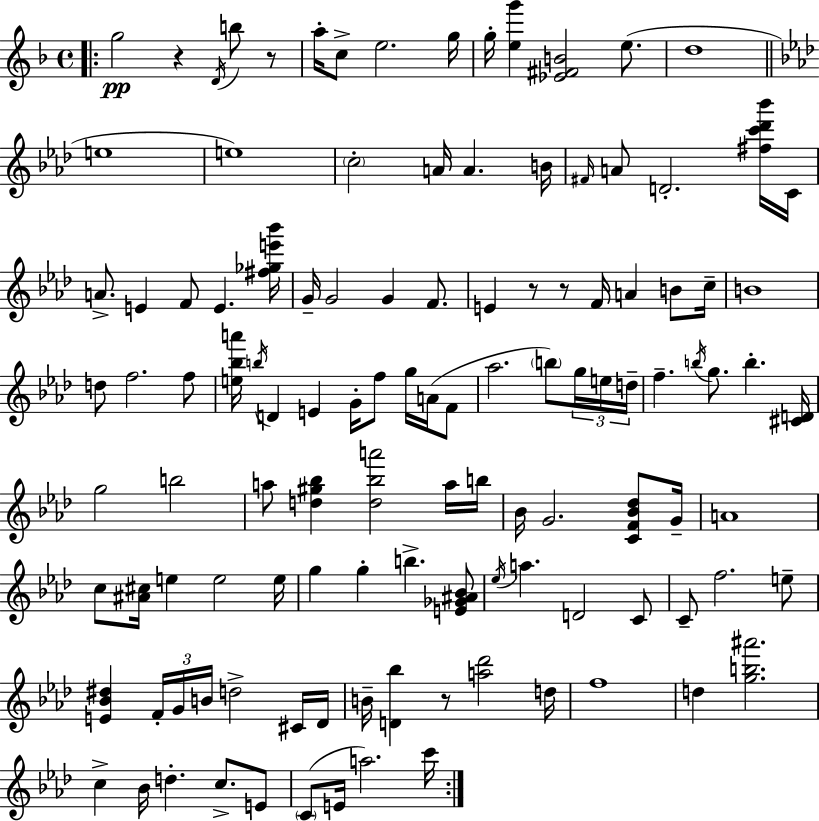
{
  \clef treble
  \time 4/4
  \defaultTimeSignature
  \key d \minor
  \repeat volta 2 { \bar ".|:" g''2\pp r4 \acciaccatura { d'16 } b''8 r8 | a''16-. c''8-> e''2. g''16 | g''16-. <e'' g'''>4 <ees' fis' b'>2 e''8.( | d''1 | \break \bar "||" \break \key aes \major e''1 | e''1) | \parenthesize c''2-. a'16 a'4. b'16 | \grace { fis'16 } a'8 d'2.-. <fis'' c''' des''' bes'''>16 c'16 | \break a'8.-> e'4 f'8 e'4. <fis'' ges'' e''' bes'''>16 | g'16-- g'2 g'4 f'8. | e'4 r8 r8 f'16 a'4 b'8 c''16-- | b'1 | \break d''8 f''2. f''8 | <e'' bes'' a'''>16 \acciaccatura { b''16 } d'4 e'4 g'16-. f''8 g''16 a'16( f'8 | aes''2. \parenthesize b''8) \tuplet 3/2 { g''16 e''16 d''16-- } | f''4.-- \acciaccatura { b''16 } g''8. b''4.-. <cis' d'>16 | \break g''2 b''2 | a''8 <d'' gis'' bes''>4 <d'' bes'' a'''>2 a''16 b''16 | bes'16 g'2. <c' f' bes' des''>8 g'16-- | a'1 | \break c''8 <ais' cis''>16 e''4 e''2 e''16 | g''4 g''4-. b''4.-> <e' ges' ais' bes'>8 | \acciaccatura { ees''16 } a''4. d'2 c'8 | c'8-- f''2. e''8-- | \break <e' bes' dis''>4 \tuplet 3/2 { f'16-. g'16 b'16 } d''2-> cis'16 des'16 | b'16-- <d' bes''>4 r8 <a'' des'''>2 d''16 | f''1 | d''4 <g'' b'' ais'''>2. | \break c''4-> bes'16 d''4.-. c''8.-> e'8 | \parenthesize c'8( e'16 a''2.) c'''16 | }
}